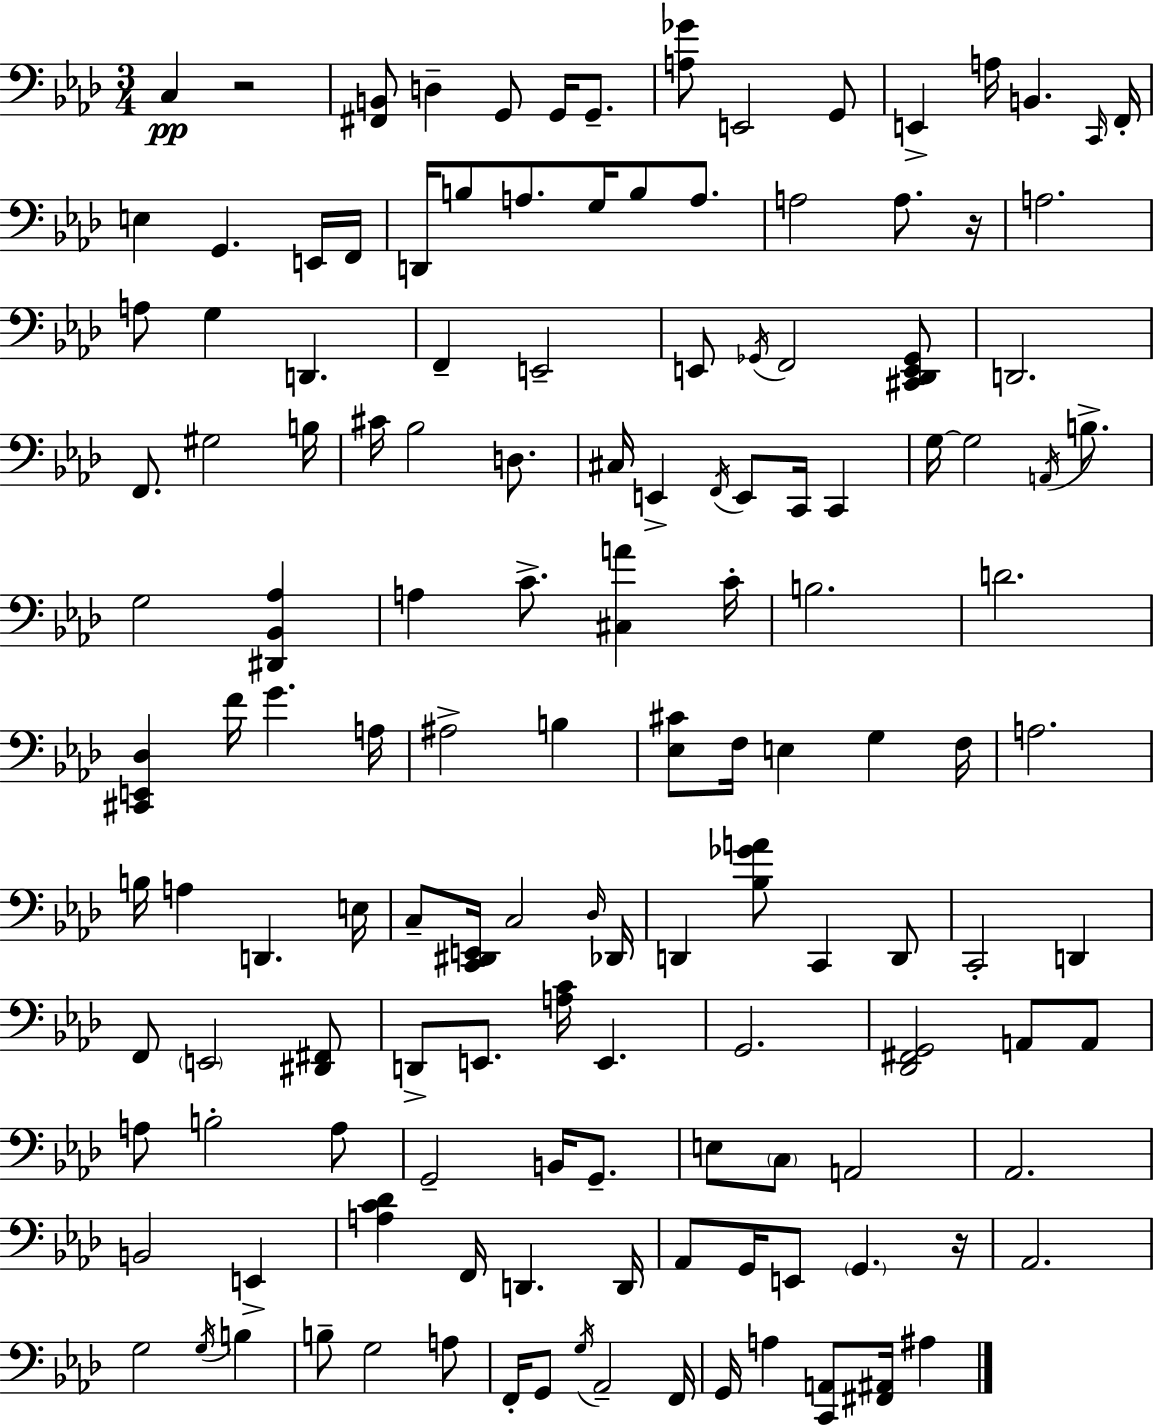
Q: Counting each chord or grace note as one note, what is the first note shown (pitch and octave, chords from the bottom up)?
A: C3